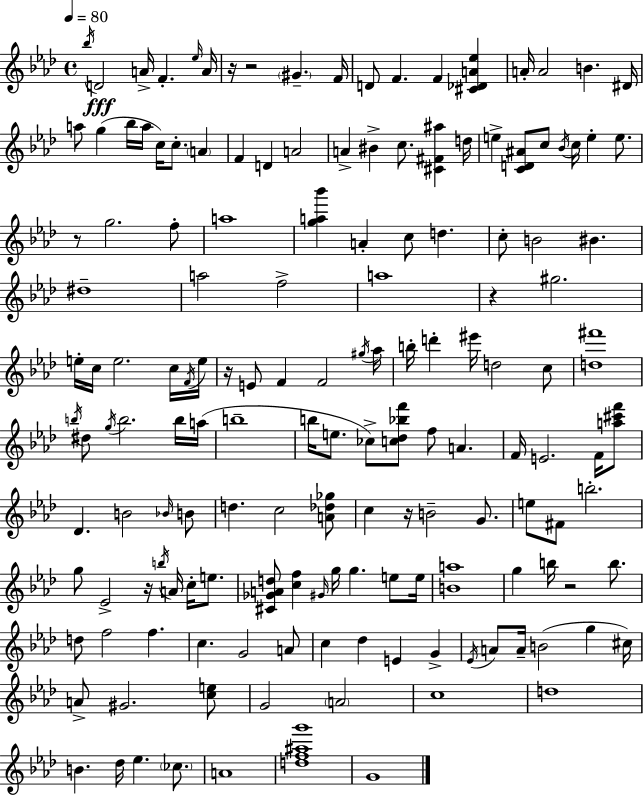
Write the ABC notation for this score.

X:1
T:
M:C
L:1/8
Q:1/4=80
K:Ab
{/b/2} !fff!=D4 !accent!=A/2 .F3 {e/2} =A/2 | z/2 z4 !tenuto!^G3 F/2 | =D F3 F2 [^C_D=Ae]2 | .=A/2 =A4 =B3 ^D/2 |
=a (g2 b/2 =a/2 c/2) .c3/2 =A2 | F2 =D2 =A4 | !accent!=A2 !accent!^B2 c3/2 [^C^F^a]2 =d/2 | !accent!=e2 [C=D^A] c {/B/2} c/2 .=e2 =e3/2 |
z g6 .f | =a8 | [g=ab']2 .=A2 c =d3 | .c =B4 ^B3 |
!tenuto!^d8 | =a4 !accent!f4 | =a8 | z2 ^g6 |
.=e/2 c/2 =e6 c/2 {/F/2} =e/2 | z/2 =E F2 F4 {/^g/2} a/2 | .=b/2 .=d'2 ^e'/2 =d4 c | [=d^f']8 |
{/=b/2} ^d {/g/2} =b6 =b/2 (=a/2 | !tenuto!=b8 | =b/2 =e3/2 !accent!_c) [=cd_bf'] f =A3 | F/2 =E6 F/2 [=a^c'f'] |
D3 =B4 {_B/2} =B | =d3 c4 [=A_d_g] | c2 z/2 !tenuto!=B4 G3/2 | =e ^F .=b6 |
g !accent!E4 z/2 {/=b/2} =A/2 .c/2 =e3/2 | [^C_G=A=d] [=cf]2 {^G/2} =g/2 =g3 =e =e/2 | [=B=a]8 | g2 =b/2 z4 =b3/2 |
=d f4 f3 | c3 G4 =A | c2 d2 =E2 !accent!G2 | {/E/2} =A !tenuto!=A/2 (=B4 g2 ^c/2) |
!accent!=A ^G6 [c=e] | G4 =A4 | c8 | =d8 |
=B3 d/2 e3 _c3/2 | =A8 | [=df^ag']8 | G8 |]